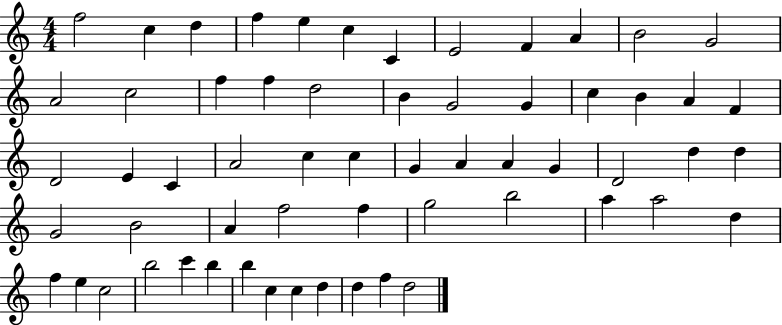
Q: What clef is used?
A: treble